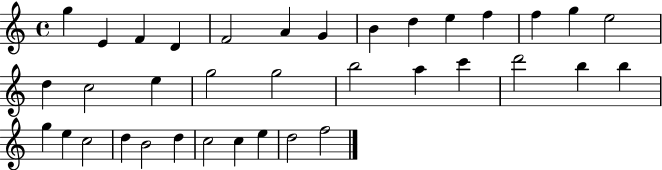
G5/q E4/q F4/q D4/q F4/h A4/q G4/q B4/q D5/q E5/q F5/q F5/q G5/q E5/h D5/q C5/h E5/q G5/h G5/h B5/h A5/q C6/q D6/h B5/q B5/q G5/q E5/q C5/h D5/q B4/h D5/q C5/h C5/q E5/q D5/h F5/h